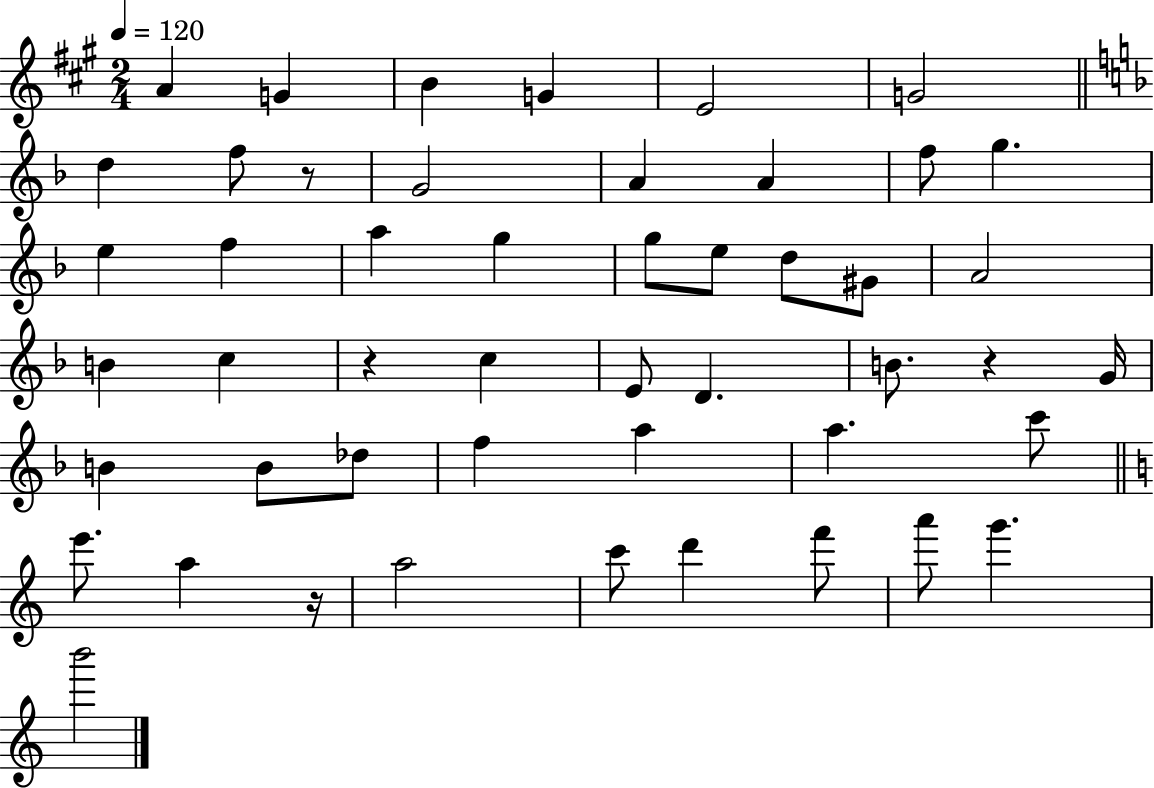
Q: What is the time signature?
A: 2/4